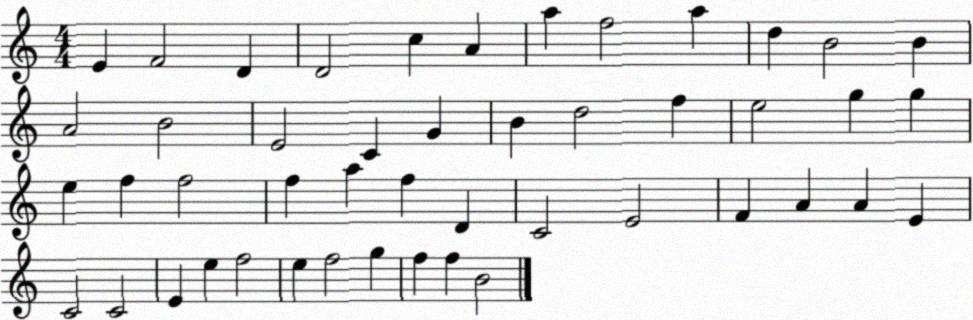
X:1
T:
M:4/4
L:1/8
K:C
E2 F4 D2 | D4 c2 A2 | a2 f4 a2 | d2 B4 B2 |
A4 B4 | E4 C2 G2 | B2 d4 f2 | e4 g2 g2 |
e2 f2 f4 | f2 a2 f2 D2 | C4 E4 | F2 A2 A2 E2 |
C4 C4 | E2 e2 f4 | e2 f4 g2 | f2 f2 B4 |]